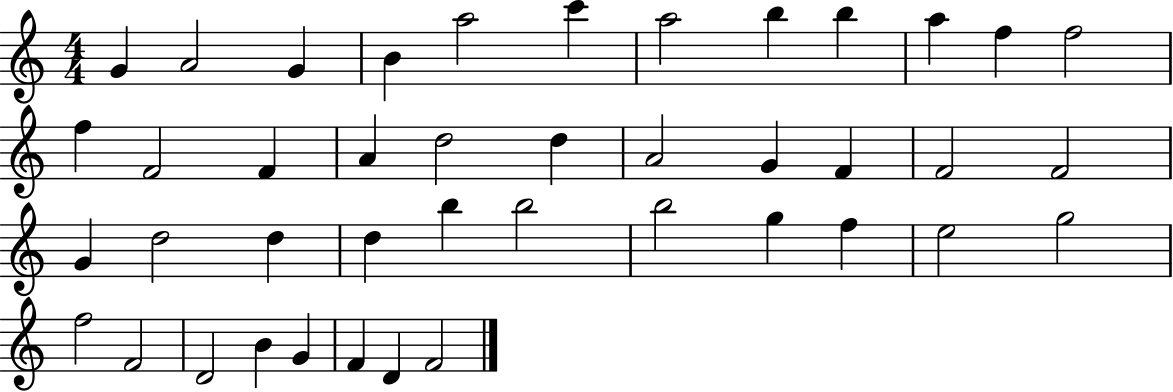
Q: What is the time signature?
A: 4/4